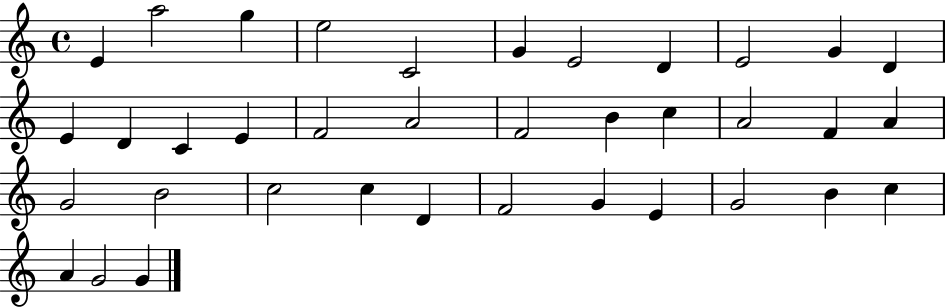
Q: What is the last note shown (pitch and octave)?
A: G4